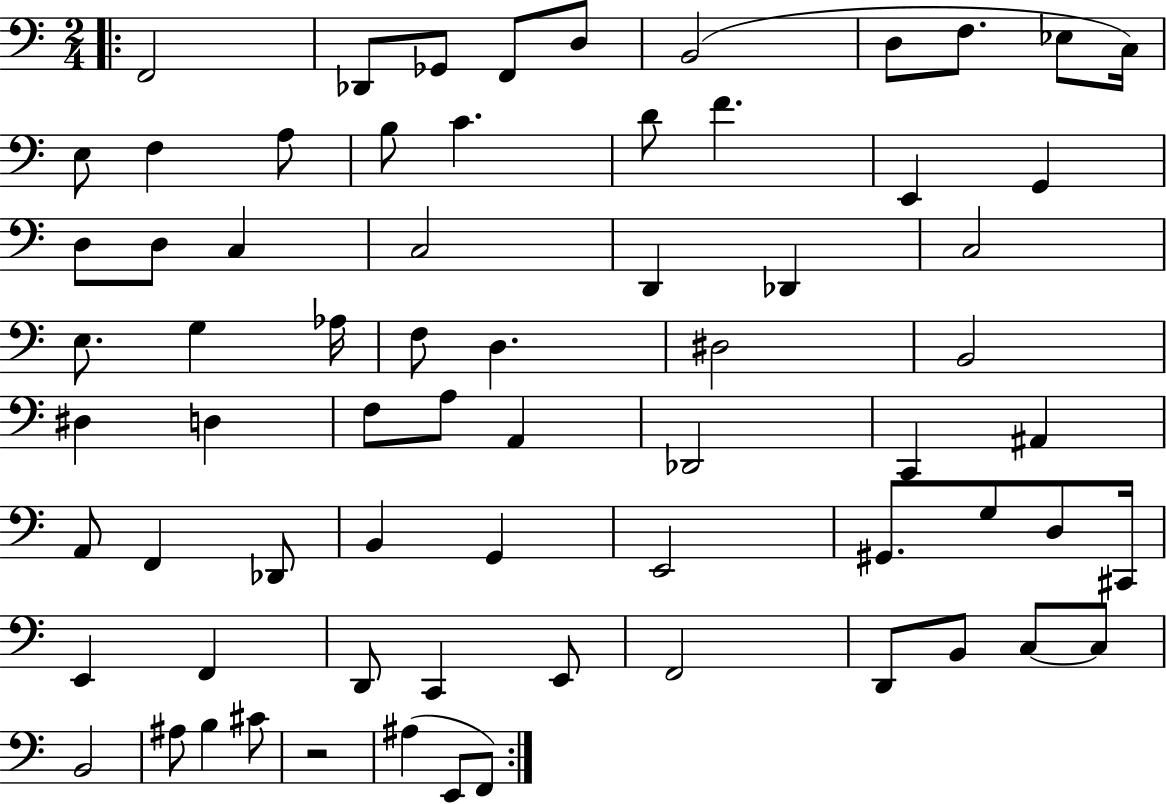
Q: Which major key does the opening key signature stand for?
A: C major